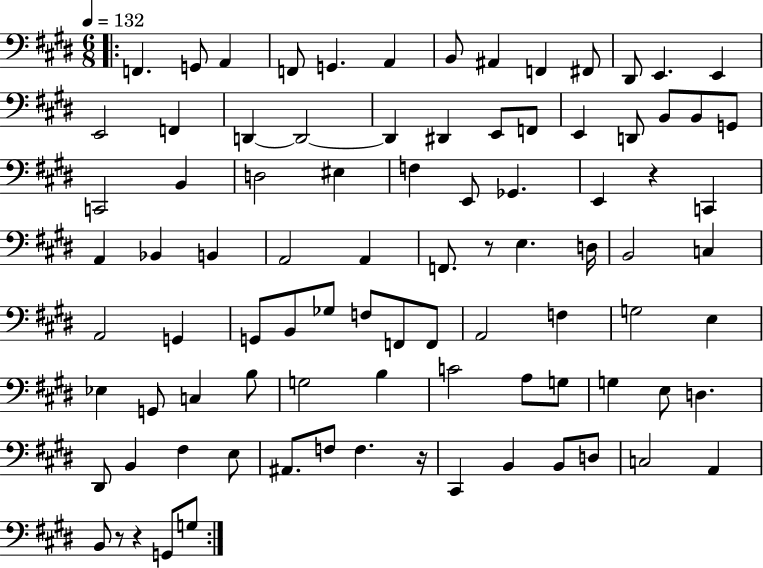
X:1
T:
M:6/8
L:1/8
Q:1/4=132
K:E clef=bass
|: =F,,3 =G,, A,,2 | =F,, =G,,3 A,,2 | B,, ^A,,2 =F,,2 ^F,, | D,, E,,3 E,,2 |
E,,4 =F,,2 | =D,,2- =D,,4- | =D,,2 ^D,,2 E,, =F,, | E,,2 =D,, B,, B,, =G,, |
=C,,4 B,,2 | =D,4 ^E,2 | =F,2 E,, _G,,3 | E,,2 z2 =C,,2 |
A,,2 _B,,2 =B,,2 | A,,4 A,,2 | =F,,3/2 z E,3 =D,/2 | B,,4 =C,2 |
A,,4 =G,,2 | =G,, B,, _G, =F, =F,, =F,, | A,,4 =F,2 | =G,4 E,2 |
_E,2 =G,, =C,2 B, | =G,4 B,2 | =C4 A, =G, | =G,2 E, =D,3 |
D,, B,,2 F,2 E, | ^A,,3/2 =F, =F,3 z/2 | C,,2 B,,2 B,, =D, | =C,4 A,,2 |
B,, z z2 =G,, =G, :|